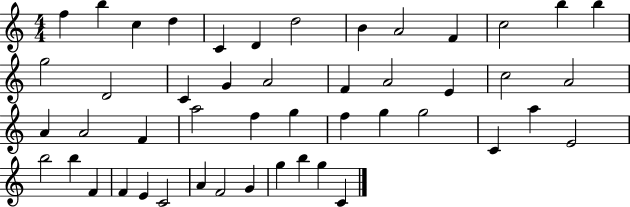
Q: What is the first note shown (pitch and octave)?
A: F5